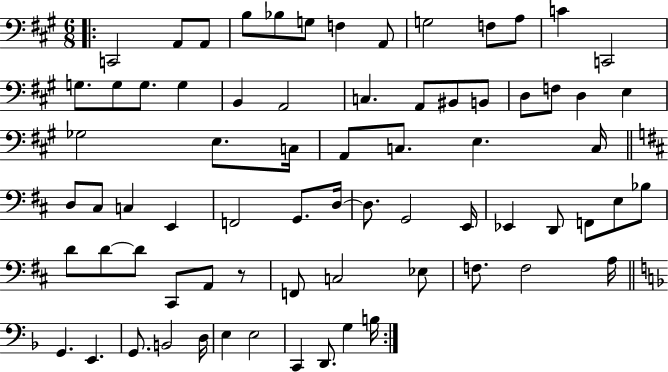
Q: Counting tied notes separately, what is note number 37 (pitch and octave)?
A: C3